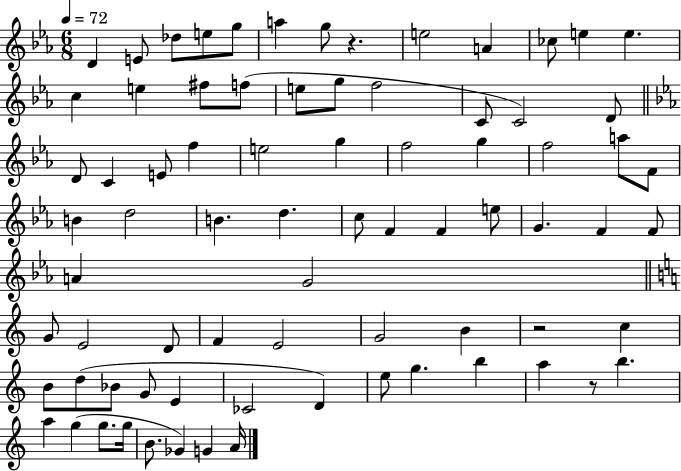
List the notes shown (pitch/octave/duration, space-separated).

D4/q E4/e Db5/e E5/e G5/e A5/q G5/e R/q. E5/h A4/q Cb5/e E5/q E5/q. C5/q E5/q F#5/e F5/e E5/e G5/e F5/h C4/e C4/h D4/e D4/e C4/q E4/e F5/q E5/h G5/q F5/h G5/q F5/h A5/e F4/e B4/q D5/h B4/q. D5/q. C5/e F4/q F4/q E5/e G4/q. F4/q F4/e A4/q G4/h G4/e E4/h D4/e F4/q E4/h G4/h B4/q R/h C5/q B4/e D5/e Bb4/e G4/e E4/q Cb4/h D4/q E5/e G5/q. B5/q A5/q R/e B5/q. A5/q G5/q G5/e. G5/s B4/e. Gb4/q G4/q A4/s